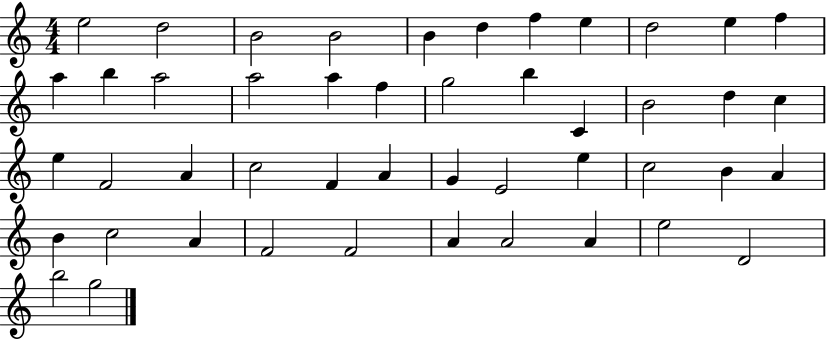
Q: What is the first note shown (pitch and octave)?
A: E5